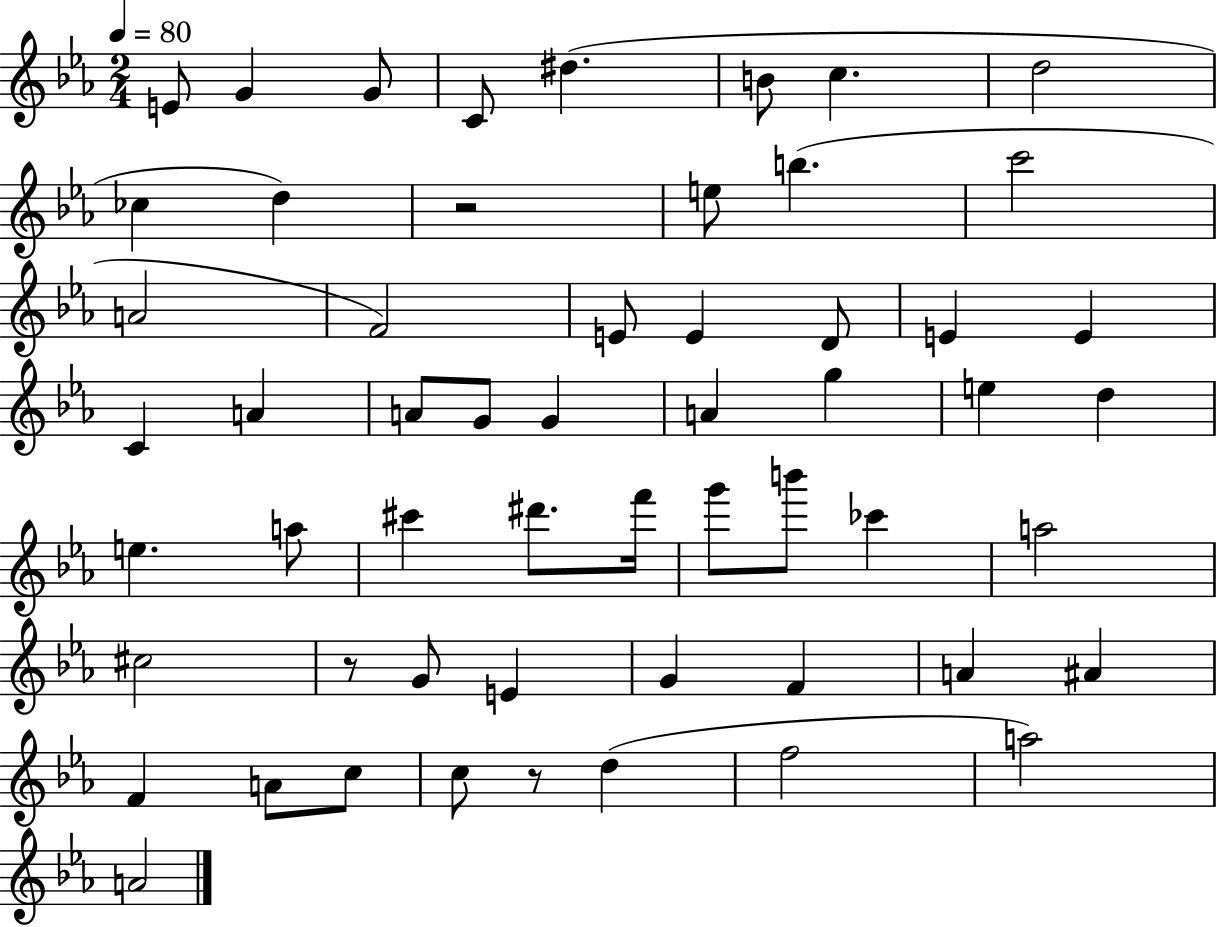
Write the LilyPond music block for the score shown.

{
  \clef treble
  \numericTimeSignature
  \time 2/4
  \key ees \major
  \tempo 4 = 80
  e'8 g'4 g'8 | c'8 dis''4.( | b'8 c''4. | d''2 | \break ces''4 d''4) | r2 | e''8 b''4.( | c'''2 | \break a'2 | f'2) | e'8 e'4 d'8 | e'4 e'4 | \break c'4 a'4 | a'8 g'8 g'4 | a'4 g''4 | e''4 d''4 | \break e''4. a''8 | cis'''4 dis'''8. f'''16 | g'''8 b'''8 ces'''4 | a''2 | \break cis''2 | r8 g'8 e'4 | g'4 f'4 | a'4 ais'4 | \break f'4 a'8 c''8 | c''8 r8 d''4( | f''2 | a''2) | \break a'2 | \bar "|."
}